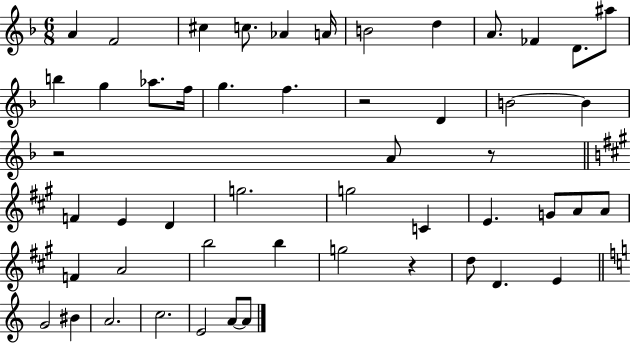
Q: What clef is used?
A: treble